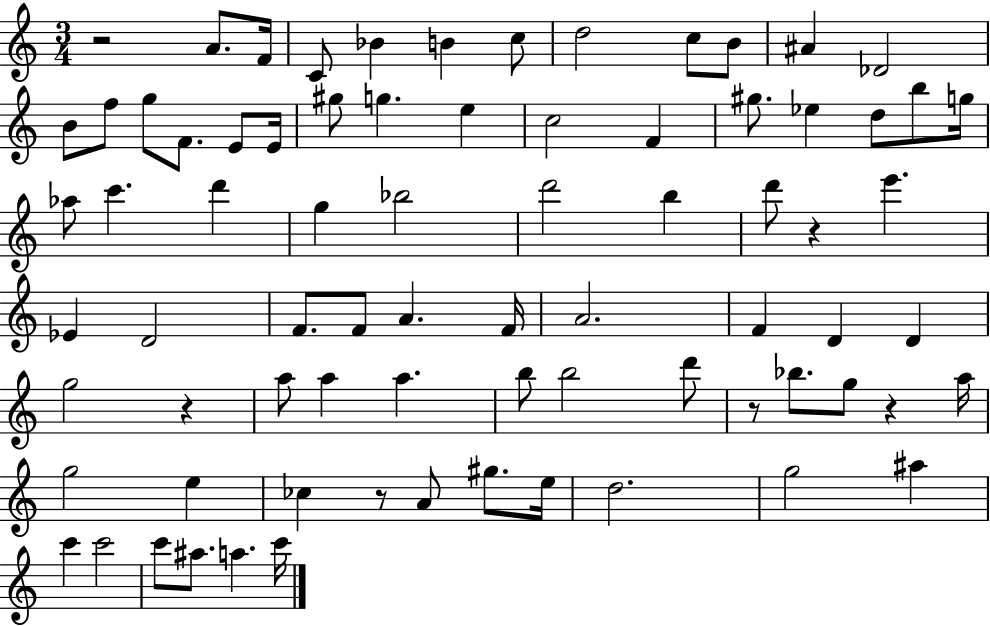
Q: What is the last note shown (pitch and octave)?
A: C6